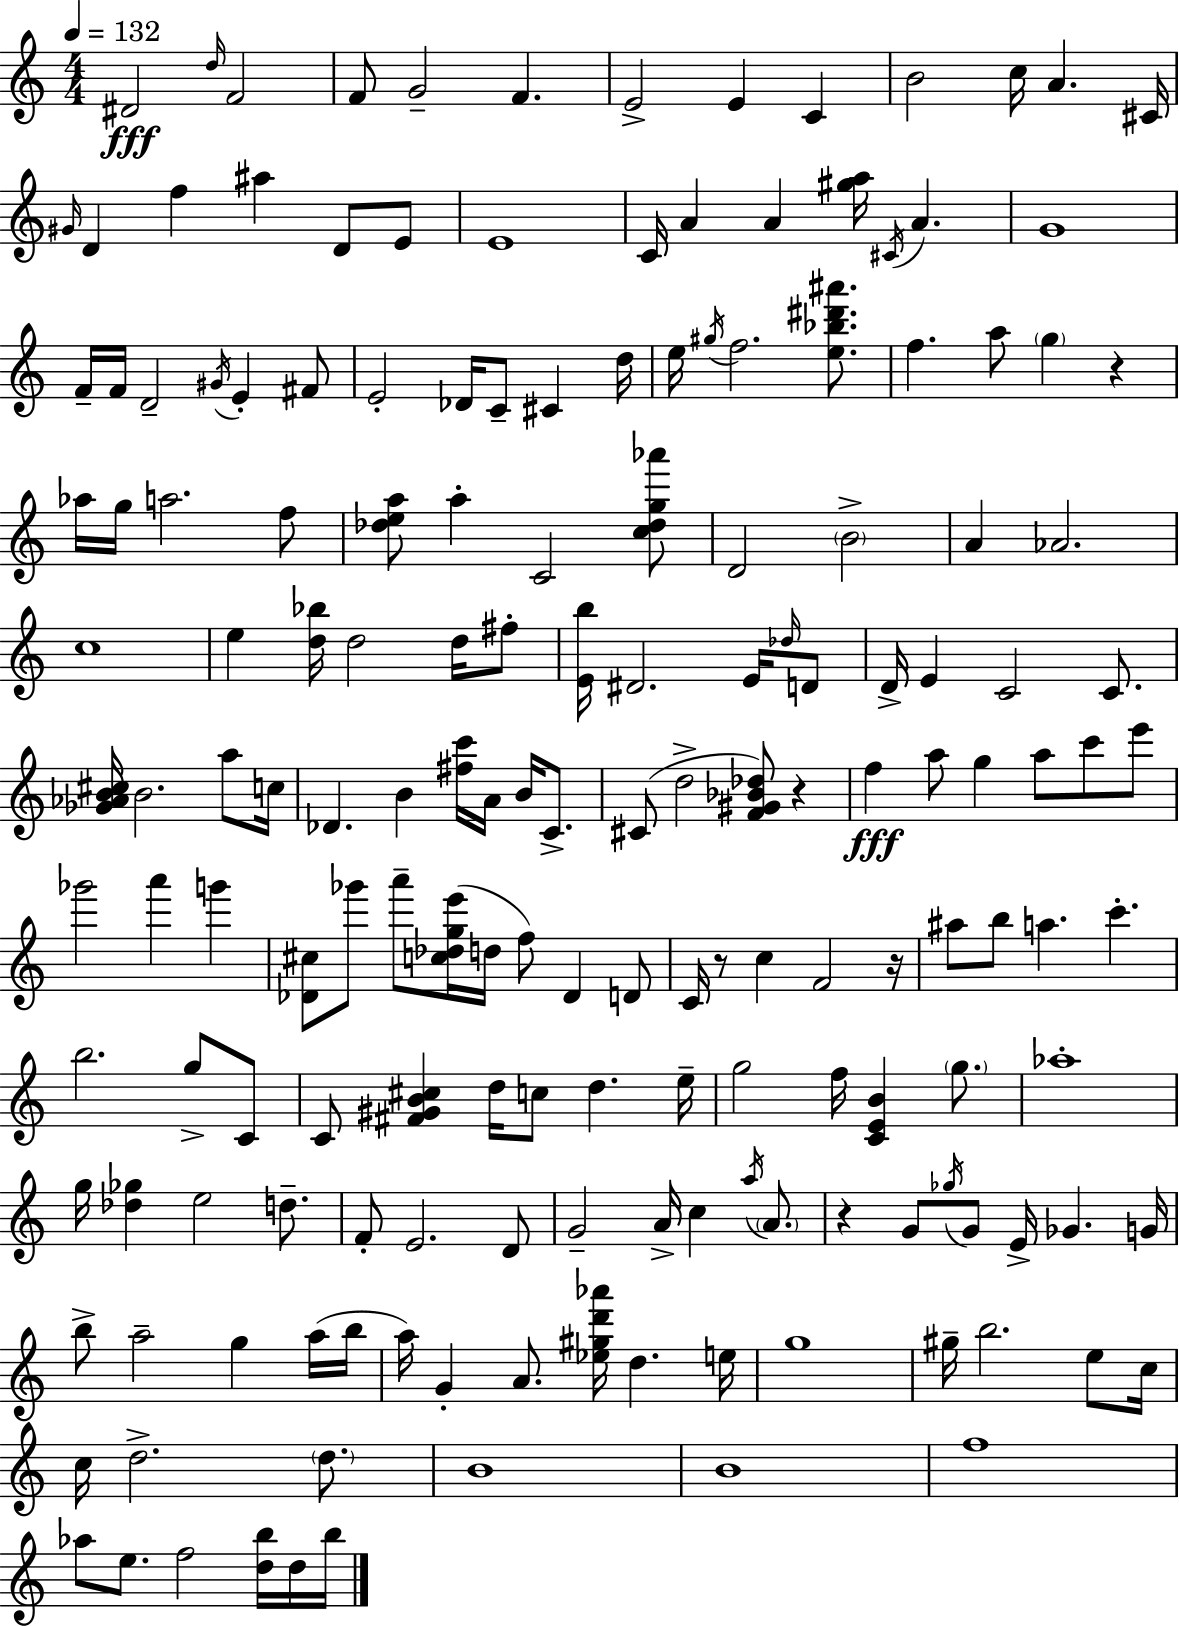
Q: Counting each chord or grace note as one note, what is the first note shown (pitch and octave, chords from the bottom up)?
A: D#4